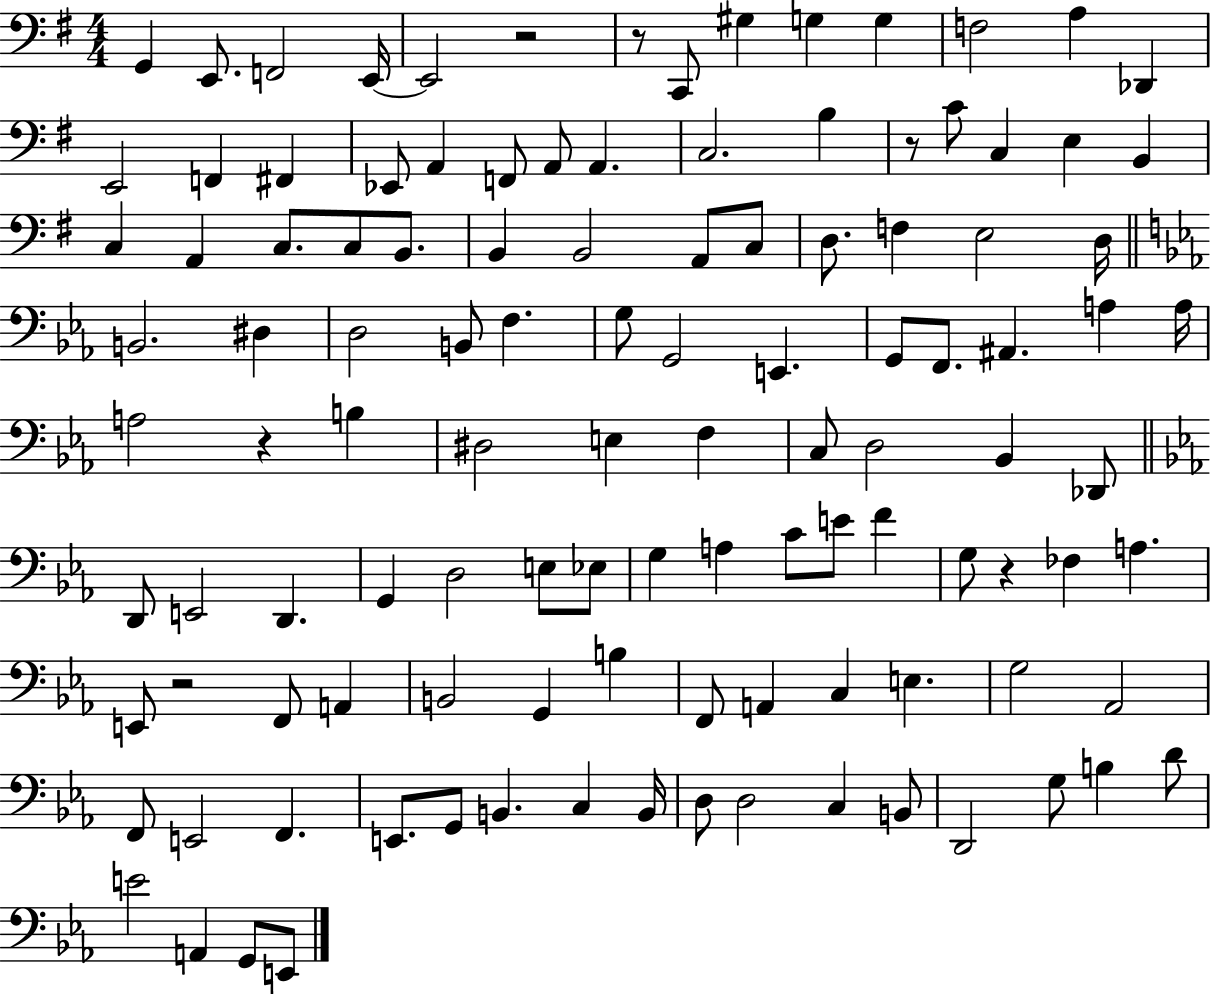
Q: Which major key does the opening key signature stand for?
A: G major